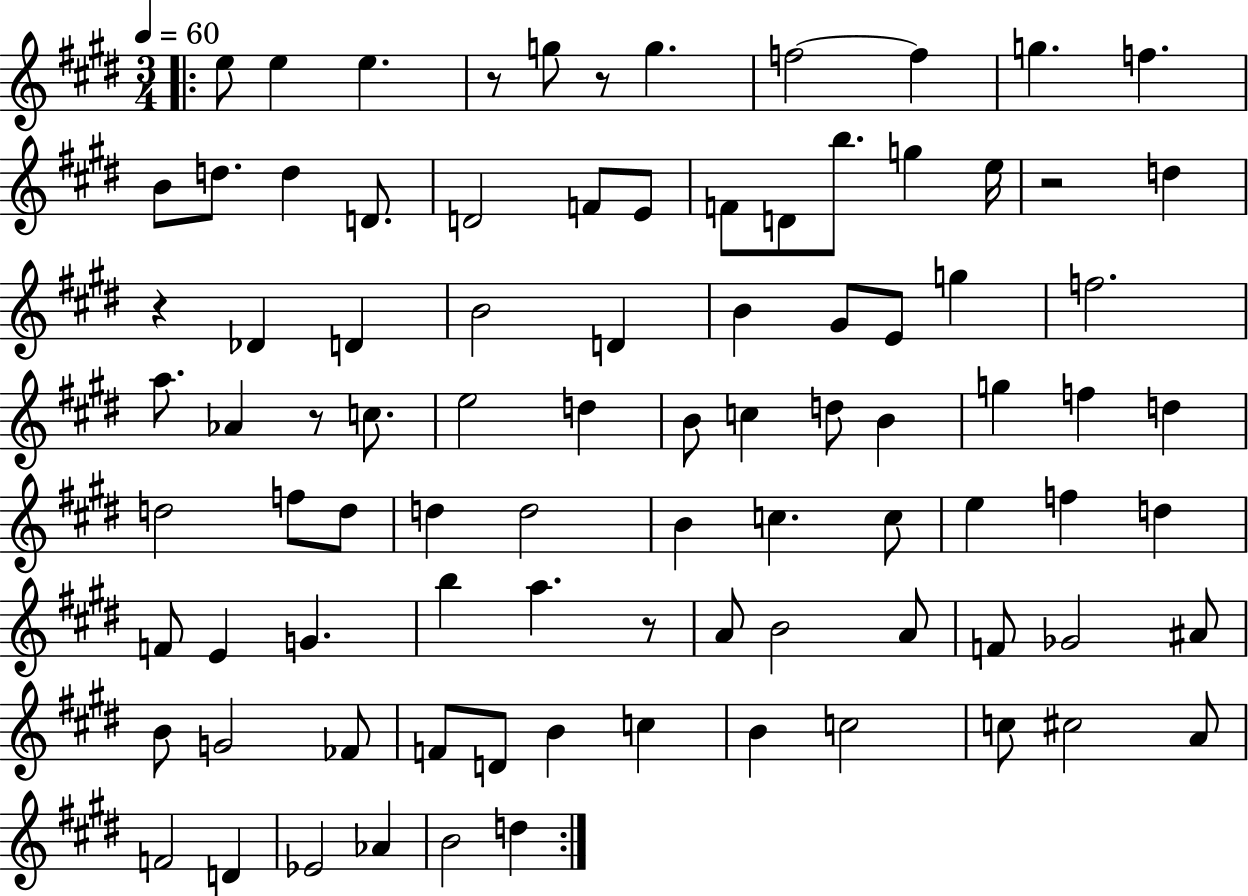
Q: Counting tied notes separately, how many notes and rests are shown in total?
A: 89